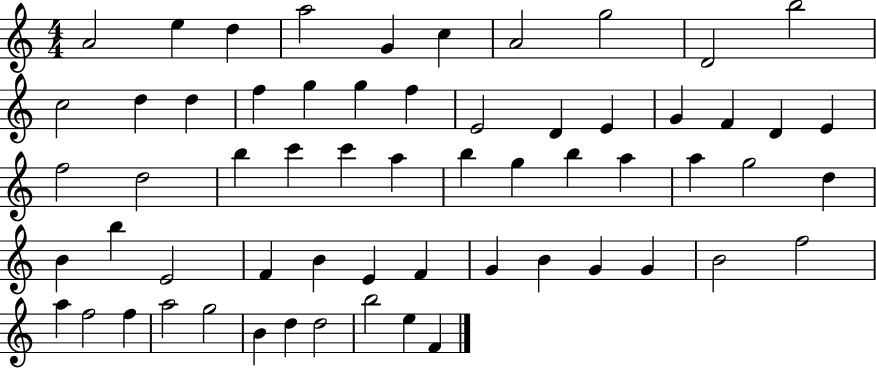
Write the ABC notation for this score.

X:1
T:
M:4/4
L:1/8
K:C
A4 e2 d2 | a4 G2 c2 | A4 g4 | D4 b4 |
c4 d2 d2 | f2 g2 g2 f2 | E4 D2 E2 | G2 F2 D2 E2 |
f4 d4 | b2 c'2 c'2 a2 | b2 g2 b2 a2 | a2 g4 d2 |
B2 b2 E4 | F2 B2 E2 F2 | G2 B2 G2 G2 | B4 f4 |
a2 f4 f2 | a4 g4 | B2 d2 d4 | b4 e2 F2 |]